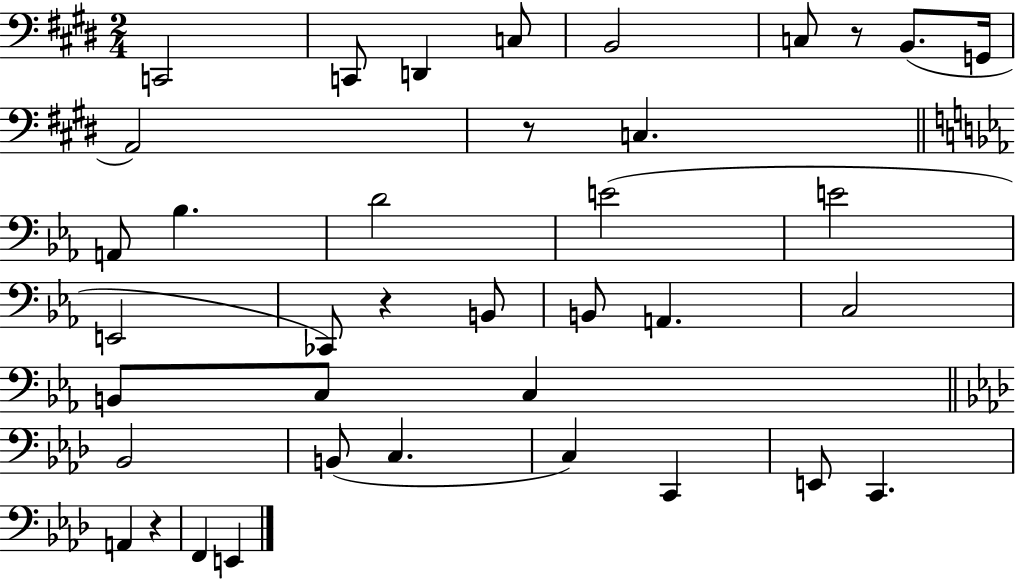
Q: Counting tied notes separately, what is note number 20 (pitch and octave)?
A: A2